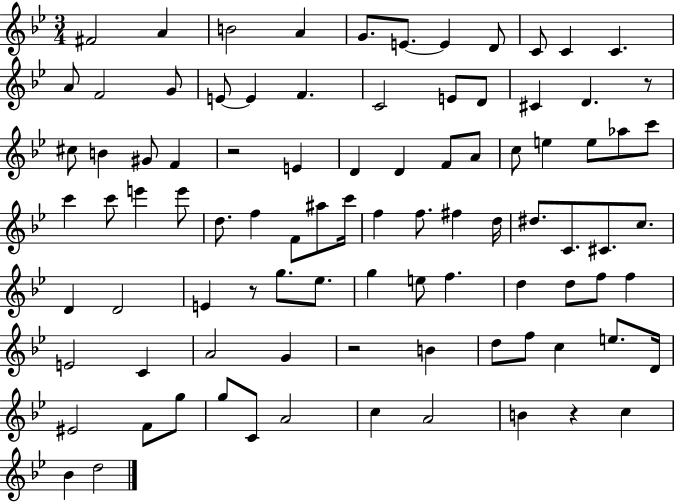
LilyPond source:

{
  \clef treble
  \numericTimeSignature
  \time 3/4
  \key bes \major
  fis'2 a'4 | b'2 a'4 | g'8. e'8.~ e'4 d'8 | c'8 c'4 c'4. | \break a'8 f'2 g'8 | e'8~ e'4 f'4. | c'2 e'8 d'8 | cis'4 d'4. r8 | \break cis''8 b'4 gis'8 f'4 | r2 e'4 | d'4 d'4 f'8 a'8 | c''8 e''4 e''8 aes''8 c'''8 | \break c'''4 c'''8 e'''4 e'''8 | d''8. f''4 f'8 ais''8 c'''16 | f''4 f''8. fis''4 d''16 | dis''8. c'8. cis'8. c''8. | \break d'4 d'2 | e'4 r8 g''8. ees''8. | g''4 e''8 f''4. | d''4 d''8 f''8 f''4 | \break e'2 c'4 | a'2 g'4 | r2 b'4 | d''8 f''8 c''4 e''8. d'16 | \break eis'2 f'8 g''8 | g''8 c'8 a'2 | c''4 a'2 | b'4 r4 c''4 | \break bes'4 d''2 | \bar "|."
}